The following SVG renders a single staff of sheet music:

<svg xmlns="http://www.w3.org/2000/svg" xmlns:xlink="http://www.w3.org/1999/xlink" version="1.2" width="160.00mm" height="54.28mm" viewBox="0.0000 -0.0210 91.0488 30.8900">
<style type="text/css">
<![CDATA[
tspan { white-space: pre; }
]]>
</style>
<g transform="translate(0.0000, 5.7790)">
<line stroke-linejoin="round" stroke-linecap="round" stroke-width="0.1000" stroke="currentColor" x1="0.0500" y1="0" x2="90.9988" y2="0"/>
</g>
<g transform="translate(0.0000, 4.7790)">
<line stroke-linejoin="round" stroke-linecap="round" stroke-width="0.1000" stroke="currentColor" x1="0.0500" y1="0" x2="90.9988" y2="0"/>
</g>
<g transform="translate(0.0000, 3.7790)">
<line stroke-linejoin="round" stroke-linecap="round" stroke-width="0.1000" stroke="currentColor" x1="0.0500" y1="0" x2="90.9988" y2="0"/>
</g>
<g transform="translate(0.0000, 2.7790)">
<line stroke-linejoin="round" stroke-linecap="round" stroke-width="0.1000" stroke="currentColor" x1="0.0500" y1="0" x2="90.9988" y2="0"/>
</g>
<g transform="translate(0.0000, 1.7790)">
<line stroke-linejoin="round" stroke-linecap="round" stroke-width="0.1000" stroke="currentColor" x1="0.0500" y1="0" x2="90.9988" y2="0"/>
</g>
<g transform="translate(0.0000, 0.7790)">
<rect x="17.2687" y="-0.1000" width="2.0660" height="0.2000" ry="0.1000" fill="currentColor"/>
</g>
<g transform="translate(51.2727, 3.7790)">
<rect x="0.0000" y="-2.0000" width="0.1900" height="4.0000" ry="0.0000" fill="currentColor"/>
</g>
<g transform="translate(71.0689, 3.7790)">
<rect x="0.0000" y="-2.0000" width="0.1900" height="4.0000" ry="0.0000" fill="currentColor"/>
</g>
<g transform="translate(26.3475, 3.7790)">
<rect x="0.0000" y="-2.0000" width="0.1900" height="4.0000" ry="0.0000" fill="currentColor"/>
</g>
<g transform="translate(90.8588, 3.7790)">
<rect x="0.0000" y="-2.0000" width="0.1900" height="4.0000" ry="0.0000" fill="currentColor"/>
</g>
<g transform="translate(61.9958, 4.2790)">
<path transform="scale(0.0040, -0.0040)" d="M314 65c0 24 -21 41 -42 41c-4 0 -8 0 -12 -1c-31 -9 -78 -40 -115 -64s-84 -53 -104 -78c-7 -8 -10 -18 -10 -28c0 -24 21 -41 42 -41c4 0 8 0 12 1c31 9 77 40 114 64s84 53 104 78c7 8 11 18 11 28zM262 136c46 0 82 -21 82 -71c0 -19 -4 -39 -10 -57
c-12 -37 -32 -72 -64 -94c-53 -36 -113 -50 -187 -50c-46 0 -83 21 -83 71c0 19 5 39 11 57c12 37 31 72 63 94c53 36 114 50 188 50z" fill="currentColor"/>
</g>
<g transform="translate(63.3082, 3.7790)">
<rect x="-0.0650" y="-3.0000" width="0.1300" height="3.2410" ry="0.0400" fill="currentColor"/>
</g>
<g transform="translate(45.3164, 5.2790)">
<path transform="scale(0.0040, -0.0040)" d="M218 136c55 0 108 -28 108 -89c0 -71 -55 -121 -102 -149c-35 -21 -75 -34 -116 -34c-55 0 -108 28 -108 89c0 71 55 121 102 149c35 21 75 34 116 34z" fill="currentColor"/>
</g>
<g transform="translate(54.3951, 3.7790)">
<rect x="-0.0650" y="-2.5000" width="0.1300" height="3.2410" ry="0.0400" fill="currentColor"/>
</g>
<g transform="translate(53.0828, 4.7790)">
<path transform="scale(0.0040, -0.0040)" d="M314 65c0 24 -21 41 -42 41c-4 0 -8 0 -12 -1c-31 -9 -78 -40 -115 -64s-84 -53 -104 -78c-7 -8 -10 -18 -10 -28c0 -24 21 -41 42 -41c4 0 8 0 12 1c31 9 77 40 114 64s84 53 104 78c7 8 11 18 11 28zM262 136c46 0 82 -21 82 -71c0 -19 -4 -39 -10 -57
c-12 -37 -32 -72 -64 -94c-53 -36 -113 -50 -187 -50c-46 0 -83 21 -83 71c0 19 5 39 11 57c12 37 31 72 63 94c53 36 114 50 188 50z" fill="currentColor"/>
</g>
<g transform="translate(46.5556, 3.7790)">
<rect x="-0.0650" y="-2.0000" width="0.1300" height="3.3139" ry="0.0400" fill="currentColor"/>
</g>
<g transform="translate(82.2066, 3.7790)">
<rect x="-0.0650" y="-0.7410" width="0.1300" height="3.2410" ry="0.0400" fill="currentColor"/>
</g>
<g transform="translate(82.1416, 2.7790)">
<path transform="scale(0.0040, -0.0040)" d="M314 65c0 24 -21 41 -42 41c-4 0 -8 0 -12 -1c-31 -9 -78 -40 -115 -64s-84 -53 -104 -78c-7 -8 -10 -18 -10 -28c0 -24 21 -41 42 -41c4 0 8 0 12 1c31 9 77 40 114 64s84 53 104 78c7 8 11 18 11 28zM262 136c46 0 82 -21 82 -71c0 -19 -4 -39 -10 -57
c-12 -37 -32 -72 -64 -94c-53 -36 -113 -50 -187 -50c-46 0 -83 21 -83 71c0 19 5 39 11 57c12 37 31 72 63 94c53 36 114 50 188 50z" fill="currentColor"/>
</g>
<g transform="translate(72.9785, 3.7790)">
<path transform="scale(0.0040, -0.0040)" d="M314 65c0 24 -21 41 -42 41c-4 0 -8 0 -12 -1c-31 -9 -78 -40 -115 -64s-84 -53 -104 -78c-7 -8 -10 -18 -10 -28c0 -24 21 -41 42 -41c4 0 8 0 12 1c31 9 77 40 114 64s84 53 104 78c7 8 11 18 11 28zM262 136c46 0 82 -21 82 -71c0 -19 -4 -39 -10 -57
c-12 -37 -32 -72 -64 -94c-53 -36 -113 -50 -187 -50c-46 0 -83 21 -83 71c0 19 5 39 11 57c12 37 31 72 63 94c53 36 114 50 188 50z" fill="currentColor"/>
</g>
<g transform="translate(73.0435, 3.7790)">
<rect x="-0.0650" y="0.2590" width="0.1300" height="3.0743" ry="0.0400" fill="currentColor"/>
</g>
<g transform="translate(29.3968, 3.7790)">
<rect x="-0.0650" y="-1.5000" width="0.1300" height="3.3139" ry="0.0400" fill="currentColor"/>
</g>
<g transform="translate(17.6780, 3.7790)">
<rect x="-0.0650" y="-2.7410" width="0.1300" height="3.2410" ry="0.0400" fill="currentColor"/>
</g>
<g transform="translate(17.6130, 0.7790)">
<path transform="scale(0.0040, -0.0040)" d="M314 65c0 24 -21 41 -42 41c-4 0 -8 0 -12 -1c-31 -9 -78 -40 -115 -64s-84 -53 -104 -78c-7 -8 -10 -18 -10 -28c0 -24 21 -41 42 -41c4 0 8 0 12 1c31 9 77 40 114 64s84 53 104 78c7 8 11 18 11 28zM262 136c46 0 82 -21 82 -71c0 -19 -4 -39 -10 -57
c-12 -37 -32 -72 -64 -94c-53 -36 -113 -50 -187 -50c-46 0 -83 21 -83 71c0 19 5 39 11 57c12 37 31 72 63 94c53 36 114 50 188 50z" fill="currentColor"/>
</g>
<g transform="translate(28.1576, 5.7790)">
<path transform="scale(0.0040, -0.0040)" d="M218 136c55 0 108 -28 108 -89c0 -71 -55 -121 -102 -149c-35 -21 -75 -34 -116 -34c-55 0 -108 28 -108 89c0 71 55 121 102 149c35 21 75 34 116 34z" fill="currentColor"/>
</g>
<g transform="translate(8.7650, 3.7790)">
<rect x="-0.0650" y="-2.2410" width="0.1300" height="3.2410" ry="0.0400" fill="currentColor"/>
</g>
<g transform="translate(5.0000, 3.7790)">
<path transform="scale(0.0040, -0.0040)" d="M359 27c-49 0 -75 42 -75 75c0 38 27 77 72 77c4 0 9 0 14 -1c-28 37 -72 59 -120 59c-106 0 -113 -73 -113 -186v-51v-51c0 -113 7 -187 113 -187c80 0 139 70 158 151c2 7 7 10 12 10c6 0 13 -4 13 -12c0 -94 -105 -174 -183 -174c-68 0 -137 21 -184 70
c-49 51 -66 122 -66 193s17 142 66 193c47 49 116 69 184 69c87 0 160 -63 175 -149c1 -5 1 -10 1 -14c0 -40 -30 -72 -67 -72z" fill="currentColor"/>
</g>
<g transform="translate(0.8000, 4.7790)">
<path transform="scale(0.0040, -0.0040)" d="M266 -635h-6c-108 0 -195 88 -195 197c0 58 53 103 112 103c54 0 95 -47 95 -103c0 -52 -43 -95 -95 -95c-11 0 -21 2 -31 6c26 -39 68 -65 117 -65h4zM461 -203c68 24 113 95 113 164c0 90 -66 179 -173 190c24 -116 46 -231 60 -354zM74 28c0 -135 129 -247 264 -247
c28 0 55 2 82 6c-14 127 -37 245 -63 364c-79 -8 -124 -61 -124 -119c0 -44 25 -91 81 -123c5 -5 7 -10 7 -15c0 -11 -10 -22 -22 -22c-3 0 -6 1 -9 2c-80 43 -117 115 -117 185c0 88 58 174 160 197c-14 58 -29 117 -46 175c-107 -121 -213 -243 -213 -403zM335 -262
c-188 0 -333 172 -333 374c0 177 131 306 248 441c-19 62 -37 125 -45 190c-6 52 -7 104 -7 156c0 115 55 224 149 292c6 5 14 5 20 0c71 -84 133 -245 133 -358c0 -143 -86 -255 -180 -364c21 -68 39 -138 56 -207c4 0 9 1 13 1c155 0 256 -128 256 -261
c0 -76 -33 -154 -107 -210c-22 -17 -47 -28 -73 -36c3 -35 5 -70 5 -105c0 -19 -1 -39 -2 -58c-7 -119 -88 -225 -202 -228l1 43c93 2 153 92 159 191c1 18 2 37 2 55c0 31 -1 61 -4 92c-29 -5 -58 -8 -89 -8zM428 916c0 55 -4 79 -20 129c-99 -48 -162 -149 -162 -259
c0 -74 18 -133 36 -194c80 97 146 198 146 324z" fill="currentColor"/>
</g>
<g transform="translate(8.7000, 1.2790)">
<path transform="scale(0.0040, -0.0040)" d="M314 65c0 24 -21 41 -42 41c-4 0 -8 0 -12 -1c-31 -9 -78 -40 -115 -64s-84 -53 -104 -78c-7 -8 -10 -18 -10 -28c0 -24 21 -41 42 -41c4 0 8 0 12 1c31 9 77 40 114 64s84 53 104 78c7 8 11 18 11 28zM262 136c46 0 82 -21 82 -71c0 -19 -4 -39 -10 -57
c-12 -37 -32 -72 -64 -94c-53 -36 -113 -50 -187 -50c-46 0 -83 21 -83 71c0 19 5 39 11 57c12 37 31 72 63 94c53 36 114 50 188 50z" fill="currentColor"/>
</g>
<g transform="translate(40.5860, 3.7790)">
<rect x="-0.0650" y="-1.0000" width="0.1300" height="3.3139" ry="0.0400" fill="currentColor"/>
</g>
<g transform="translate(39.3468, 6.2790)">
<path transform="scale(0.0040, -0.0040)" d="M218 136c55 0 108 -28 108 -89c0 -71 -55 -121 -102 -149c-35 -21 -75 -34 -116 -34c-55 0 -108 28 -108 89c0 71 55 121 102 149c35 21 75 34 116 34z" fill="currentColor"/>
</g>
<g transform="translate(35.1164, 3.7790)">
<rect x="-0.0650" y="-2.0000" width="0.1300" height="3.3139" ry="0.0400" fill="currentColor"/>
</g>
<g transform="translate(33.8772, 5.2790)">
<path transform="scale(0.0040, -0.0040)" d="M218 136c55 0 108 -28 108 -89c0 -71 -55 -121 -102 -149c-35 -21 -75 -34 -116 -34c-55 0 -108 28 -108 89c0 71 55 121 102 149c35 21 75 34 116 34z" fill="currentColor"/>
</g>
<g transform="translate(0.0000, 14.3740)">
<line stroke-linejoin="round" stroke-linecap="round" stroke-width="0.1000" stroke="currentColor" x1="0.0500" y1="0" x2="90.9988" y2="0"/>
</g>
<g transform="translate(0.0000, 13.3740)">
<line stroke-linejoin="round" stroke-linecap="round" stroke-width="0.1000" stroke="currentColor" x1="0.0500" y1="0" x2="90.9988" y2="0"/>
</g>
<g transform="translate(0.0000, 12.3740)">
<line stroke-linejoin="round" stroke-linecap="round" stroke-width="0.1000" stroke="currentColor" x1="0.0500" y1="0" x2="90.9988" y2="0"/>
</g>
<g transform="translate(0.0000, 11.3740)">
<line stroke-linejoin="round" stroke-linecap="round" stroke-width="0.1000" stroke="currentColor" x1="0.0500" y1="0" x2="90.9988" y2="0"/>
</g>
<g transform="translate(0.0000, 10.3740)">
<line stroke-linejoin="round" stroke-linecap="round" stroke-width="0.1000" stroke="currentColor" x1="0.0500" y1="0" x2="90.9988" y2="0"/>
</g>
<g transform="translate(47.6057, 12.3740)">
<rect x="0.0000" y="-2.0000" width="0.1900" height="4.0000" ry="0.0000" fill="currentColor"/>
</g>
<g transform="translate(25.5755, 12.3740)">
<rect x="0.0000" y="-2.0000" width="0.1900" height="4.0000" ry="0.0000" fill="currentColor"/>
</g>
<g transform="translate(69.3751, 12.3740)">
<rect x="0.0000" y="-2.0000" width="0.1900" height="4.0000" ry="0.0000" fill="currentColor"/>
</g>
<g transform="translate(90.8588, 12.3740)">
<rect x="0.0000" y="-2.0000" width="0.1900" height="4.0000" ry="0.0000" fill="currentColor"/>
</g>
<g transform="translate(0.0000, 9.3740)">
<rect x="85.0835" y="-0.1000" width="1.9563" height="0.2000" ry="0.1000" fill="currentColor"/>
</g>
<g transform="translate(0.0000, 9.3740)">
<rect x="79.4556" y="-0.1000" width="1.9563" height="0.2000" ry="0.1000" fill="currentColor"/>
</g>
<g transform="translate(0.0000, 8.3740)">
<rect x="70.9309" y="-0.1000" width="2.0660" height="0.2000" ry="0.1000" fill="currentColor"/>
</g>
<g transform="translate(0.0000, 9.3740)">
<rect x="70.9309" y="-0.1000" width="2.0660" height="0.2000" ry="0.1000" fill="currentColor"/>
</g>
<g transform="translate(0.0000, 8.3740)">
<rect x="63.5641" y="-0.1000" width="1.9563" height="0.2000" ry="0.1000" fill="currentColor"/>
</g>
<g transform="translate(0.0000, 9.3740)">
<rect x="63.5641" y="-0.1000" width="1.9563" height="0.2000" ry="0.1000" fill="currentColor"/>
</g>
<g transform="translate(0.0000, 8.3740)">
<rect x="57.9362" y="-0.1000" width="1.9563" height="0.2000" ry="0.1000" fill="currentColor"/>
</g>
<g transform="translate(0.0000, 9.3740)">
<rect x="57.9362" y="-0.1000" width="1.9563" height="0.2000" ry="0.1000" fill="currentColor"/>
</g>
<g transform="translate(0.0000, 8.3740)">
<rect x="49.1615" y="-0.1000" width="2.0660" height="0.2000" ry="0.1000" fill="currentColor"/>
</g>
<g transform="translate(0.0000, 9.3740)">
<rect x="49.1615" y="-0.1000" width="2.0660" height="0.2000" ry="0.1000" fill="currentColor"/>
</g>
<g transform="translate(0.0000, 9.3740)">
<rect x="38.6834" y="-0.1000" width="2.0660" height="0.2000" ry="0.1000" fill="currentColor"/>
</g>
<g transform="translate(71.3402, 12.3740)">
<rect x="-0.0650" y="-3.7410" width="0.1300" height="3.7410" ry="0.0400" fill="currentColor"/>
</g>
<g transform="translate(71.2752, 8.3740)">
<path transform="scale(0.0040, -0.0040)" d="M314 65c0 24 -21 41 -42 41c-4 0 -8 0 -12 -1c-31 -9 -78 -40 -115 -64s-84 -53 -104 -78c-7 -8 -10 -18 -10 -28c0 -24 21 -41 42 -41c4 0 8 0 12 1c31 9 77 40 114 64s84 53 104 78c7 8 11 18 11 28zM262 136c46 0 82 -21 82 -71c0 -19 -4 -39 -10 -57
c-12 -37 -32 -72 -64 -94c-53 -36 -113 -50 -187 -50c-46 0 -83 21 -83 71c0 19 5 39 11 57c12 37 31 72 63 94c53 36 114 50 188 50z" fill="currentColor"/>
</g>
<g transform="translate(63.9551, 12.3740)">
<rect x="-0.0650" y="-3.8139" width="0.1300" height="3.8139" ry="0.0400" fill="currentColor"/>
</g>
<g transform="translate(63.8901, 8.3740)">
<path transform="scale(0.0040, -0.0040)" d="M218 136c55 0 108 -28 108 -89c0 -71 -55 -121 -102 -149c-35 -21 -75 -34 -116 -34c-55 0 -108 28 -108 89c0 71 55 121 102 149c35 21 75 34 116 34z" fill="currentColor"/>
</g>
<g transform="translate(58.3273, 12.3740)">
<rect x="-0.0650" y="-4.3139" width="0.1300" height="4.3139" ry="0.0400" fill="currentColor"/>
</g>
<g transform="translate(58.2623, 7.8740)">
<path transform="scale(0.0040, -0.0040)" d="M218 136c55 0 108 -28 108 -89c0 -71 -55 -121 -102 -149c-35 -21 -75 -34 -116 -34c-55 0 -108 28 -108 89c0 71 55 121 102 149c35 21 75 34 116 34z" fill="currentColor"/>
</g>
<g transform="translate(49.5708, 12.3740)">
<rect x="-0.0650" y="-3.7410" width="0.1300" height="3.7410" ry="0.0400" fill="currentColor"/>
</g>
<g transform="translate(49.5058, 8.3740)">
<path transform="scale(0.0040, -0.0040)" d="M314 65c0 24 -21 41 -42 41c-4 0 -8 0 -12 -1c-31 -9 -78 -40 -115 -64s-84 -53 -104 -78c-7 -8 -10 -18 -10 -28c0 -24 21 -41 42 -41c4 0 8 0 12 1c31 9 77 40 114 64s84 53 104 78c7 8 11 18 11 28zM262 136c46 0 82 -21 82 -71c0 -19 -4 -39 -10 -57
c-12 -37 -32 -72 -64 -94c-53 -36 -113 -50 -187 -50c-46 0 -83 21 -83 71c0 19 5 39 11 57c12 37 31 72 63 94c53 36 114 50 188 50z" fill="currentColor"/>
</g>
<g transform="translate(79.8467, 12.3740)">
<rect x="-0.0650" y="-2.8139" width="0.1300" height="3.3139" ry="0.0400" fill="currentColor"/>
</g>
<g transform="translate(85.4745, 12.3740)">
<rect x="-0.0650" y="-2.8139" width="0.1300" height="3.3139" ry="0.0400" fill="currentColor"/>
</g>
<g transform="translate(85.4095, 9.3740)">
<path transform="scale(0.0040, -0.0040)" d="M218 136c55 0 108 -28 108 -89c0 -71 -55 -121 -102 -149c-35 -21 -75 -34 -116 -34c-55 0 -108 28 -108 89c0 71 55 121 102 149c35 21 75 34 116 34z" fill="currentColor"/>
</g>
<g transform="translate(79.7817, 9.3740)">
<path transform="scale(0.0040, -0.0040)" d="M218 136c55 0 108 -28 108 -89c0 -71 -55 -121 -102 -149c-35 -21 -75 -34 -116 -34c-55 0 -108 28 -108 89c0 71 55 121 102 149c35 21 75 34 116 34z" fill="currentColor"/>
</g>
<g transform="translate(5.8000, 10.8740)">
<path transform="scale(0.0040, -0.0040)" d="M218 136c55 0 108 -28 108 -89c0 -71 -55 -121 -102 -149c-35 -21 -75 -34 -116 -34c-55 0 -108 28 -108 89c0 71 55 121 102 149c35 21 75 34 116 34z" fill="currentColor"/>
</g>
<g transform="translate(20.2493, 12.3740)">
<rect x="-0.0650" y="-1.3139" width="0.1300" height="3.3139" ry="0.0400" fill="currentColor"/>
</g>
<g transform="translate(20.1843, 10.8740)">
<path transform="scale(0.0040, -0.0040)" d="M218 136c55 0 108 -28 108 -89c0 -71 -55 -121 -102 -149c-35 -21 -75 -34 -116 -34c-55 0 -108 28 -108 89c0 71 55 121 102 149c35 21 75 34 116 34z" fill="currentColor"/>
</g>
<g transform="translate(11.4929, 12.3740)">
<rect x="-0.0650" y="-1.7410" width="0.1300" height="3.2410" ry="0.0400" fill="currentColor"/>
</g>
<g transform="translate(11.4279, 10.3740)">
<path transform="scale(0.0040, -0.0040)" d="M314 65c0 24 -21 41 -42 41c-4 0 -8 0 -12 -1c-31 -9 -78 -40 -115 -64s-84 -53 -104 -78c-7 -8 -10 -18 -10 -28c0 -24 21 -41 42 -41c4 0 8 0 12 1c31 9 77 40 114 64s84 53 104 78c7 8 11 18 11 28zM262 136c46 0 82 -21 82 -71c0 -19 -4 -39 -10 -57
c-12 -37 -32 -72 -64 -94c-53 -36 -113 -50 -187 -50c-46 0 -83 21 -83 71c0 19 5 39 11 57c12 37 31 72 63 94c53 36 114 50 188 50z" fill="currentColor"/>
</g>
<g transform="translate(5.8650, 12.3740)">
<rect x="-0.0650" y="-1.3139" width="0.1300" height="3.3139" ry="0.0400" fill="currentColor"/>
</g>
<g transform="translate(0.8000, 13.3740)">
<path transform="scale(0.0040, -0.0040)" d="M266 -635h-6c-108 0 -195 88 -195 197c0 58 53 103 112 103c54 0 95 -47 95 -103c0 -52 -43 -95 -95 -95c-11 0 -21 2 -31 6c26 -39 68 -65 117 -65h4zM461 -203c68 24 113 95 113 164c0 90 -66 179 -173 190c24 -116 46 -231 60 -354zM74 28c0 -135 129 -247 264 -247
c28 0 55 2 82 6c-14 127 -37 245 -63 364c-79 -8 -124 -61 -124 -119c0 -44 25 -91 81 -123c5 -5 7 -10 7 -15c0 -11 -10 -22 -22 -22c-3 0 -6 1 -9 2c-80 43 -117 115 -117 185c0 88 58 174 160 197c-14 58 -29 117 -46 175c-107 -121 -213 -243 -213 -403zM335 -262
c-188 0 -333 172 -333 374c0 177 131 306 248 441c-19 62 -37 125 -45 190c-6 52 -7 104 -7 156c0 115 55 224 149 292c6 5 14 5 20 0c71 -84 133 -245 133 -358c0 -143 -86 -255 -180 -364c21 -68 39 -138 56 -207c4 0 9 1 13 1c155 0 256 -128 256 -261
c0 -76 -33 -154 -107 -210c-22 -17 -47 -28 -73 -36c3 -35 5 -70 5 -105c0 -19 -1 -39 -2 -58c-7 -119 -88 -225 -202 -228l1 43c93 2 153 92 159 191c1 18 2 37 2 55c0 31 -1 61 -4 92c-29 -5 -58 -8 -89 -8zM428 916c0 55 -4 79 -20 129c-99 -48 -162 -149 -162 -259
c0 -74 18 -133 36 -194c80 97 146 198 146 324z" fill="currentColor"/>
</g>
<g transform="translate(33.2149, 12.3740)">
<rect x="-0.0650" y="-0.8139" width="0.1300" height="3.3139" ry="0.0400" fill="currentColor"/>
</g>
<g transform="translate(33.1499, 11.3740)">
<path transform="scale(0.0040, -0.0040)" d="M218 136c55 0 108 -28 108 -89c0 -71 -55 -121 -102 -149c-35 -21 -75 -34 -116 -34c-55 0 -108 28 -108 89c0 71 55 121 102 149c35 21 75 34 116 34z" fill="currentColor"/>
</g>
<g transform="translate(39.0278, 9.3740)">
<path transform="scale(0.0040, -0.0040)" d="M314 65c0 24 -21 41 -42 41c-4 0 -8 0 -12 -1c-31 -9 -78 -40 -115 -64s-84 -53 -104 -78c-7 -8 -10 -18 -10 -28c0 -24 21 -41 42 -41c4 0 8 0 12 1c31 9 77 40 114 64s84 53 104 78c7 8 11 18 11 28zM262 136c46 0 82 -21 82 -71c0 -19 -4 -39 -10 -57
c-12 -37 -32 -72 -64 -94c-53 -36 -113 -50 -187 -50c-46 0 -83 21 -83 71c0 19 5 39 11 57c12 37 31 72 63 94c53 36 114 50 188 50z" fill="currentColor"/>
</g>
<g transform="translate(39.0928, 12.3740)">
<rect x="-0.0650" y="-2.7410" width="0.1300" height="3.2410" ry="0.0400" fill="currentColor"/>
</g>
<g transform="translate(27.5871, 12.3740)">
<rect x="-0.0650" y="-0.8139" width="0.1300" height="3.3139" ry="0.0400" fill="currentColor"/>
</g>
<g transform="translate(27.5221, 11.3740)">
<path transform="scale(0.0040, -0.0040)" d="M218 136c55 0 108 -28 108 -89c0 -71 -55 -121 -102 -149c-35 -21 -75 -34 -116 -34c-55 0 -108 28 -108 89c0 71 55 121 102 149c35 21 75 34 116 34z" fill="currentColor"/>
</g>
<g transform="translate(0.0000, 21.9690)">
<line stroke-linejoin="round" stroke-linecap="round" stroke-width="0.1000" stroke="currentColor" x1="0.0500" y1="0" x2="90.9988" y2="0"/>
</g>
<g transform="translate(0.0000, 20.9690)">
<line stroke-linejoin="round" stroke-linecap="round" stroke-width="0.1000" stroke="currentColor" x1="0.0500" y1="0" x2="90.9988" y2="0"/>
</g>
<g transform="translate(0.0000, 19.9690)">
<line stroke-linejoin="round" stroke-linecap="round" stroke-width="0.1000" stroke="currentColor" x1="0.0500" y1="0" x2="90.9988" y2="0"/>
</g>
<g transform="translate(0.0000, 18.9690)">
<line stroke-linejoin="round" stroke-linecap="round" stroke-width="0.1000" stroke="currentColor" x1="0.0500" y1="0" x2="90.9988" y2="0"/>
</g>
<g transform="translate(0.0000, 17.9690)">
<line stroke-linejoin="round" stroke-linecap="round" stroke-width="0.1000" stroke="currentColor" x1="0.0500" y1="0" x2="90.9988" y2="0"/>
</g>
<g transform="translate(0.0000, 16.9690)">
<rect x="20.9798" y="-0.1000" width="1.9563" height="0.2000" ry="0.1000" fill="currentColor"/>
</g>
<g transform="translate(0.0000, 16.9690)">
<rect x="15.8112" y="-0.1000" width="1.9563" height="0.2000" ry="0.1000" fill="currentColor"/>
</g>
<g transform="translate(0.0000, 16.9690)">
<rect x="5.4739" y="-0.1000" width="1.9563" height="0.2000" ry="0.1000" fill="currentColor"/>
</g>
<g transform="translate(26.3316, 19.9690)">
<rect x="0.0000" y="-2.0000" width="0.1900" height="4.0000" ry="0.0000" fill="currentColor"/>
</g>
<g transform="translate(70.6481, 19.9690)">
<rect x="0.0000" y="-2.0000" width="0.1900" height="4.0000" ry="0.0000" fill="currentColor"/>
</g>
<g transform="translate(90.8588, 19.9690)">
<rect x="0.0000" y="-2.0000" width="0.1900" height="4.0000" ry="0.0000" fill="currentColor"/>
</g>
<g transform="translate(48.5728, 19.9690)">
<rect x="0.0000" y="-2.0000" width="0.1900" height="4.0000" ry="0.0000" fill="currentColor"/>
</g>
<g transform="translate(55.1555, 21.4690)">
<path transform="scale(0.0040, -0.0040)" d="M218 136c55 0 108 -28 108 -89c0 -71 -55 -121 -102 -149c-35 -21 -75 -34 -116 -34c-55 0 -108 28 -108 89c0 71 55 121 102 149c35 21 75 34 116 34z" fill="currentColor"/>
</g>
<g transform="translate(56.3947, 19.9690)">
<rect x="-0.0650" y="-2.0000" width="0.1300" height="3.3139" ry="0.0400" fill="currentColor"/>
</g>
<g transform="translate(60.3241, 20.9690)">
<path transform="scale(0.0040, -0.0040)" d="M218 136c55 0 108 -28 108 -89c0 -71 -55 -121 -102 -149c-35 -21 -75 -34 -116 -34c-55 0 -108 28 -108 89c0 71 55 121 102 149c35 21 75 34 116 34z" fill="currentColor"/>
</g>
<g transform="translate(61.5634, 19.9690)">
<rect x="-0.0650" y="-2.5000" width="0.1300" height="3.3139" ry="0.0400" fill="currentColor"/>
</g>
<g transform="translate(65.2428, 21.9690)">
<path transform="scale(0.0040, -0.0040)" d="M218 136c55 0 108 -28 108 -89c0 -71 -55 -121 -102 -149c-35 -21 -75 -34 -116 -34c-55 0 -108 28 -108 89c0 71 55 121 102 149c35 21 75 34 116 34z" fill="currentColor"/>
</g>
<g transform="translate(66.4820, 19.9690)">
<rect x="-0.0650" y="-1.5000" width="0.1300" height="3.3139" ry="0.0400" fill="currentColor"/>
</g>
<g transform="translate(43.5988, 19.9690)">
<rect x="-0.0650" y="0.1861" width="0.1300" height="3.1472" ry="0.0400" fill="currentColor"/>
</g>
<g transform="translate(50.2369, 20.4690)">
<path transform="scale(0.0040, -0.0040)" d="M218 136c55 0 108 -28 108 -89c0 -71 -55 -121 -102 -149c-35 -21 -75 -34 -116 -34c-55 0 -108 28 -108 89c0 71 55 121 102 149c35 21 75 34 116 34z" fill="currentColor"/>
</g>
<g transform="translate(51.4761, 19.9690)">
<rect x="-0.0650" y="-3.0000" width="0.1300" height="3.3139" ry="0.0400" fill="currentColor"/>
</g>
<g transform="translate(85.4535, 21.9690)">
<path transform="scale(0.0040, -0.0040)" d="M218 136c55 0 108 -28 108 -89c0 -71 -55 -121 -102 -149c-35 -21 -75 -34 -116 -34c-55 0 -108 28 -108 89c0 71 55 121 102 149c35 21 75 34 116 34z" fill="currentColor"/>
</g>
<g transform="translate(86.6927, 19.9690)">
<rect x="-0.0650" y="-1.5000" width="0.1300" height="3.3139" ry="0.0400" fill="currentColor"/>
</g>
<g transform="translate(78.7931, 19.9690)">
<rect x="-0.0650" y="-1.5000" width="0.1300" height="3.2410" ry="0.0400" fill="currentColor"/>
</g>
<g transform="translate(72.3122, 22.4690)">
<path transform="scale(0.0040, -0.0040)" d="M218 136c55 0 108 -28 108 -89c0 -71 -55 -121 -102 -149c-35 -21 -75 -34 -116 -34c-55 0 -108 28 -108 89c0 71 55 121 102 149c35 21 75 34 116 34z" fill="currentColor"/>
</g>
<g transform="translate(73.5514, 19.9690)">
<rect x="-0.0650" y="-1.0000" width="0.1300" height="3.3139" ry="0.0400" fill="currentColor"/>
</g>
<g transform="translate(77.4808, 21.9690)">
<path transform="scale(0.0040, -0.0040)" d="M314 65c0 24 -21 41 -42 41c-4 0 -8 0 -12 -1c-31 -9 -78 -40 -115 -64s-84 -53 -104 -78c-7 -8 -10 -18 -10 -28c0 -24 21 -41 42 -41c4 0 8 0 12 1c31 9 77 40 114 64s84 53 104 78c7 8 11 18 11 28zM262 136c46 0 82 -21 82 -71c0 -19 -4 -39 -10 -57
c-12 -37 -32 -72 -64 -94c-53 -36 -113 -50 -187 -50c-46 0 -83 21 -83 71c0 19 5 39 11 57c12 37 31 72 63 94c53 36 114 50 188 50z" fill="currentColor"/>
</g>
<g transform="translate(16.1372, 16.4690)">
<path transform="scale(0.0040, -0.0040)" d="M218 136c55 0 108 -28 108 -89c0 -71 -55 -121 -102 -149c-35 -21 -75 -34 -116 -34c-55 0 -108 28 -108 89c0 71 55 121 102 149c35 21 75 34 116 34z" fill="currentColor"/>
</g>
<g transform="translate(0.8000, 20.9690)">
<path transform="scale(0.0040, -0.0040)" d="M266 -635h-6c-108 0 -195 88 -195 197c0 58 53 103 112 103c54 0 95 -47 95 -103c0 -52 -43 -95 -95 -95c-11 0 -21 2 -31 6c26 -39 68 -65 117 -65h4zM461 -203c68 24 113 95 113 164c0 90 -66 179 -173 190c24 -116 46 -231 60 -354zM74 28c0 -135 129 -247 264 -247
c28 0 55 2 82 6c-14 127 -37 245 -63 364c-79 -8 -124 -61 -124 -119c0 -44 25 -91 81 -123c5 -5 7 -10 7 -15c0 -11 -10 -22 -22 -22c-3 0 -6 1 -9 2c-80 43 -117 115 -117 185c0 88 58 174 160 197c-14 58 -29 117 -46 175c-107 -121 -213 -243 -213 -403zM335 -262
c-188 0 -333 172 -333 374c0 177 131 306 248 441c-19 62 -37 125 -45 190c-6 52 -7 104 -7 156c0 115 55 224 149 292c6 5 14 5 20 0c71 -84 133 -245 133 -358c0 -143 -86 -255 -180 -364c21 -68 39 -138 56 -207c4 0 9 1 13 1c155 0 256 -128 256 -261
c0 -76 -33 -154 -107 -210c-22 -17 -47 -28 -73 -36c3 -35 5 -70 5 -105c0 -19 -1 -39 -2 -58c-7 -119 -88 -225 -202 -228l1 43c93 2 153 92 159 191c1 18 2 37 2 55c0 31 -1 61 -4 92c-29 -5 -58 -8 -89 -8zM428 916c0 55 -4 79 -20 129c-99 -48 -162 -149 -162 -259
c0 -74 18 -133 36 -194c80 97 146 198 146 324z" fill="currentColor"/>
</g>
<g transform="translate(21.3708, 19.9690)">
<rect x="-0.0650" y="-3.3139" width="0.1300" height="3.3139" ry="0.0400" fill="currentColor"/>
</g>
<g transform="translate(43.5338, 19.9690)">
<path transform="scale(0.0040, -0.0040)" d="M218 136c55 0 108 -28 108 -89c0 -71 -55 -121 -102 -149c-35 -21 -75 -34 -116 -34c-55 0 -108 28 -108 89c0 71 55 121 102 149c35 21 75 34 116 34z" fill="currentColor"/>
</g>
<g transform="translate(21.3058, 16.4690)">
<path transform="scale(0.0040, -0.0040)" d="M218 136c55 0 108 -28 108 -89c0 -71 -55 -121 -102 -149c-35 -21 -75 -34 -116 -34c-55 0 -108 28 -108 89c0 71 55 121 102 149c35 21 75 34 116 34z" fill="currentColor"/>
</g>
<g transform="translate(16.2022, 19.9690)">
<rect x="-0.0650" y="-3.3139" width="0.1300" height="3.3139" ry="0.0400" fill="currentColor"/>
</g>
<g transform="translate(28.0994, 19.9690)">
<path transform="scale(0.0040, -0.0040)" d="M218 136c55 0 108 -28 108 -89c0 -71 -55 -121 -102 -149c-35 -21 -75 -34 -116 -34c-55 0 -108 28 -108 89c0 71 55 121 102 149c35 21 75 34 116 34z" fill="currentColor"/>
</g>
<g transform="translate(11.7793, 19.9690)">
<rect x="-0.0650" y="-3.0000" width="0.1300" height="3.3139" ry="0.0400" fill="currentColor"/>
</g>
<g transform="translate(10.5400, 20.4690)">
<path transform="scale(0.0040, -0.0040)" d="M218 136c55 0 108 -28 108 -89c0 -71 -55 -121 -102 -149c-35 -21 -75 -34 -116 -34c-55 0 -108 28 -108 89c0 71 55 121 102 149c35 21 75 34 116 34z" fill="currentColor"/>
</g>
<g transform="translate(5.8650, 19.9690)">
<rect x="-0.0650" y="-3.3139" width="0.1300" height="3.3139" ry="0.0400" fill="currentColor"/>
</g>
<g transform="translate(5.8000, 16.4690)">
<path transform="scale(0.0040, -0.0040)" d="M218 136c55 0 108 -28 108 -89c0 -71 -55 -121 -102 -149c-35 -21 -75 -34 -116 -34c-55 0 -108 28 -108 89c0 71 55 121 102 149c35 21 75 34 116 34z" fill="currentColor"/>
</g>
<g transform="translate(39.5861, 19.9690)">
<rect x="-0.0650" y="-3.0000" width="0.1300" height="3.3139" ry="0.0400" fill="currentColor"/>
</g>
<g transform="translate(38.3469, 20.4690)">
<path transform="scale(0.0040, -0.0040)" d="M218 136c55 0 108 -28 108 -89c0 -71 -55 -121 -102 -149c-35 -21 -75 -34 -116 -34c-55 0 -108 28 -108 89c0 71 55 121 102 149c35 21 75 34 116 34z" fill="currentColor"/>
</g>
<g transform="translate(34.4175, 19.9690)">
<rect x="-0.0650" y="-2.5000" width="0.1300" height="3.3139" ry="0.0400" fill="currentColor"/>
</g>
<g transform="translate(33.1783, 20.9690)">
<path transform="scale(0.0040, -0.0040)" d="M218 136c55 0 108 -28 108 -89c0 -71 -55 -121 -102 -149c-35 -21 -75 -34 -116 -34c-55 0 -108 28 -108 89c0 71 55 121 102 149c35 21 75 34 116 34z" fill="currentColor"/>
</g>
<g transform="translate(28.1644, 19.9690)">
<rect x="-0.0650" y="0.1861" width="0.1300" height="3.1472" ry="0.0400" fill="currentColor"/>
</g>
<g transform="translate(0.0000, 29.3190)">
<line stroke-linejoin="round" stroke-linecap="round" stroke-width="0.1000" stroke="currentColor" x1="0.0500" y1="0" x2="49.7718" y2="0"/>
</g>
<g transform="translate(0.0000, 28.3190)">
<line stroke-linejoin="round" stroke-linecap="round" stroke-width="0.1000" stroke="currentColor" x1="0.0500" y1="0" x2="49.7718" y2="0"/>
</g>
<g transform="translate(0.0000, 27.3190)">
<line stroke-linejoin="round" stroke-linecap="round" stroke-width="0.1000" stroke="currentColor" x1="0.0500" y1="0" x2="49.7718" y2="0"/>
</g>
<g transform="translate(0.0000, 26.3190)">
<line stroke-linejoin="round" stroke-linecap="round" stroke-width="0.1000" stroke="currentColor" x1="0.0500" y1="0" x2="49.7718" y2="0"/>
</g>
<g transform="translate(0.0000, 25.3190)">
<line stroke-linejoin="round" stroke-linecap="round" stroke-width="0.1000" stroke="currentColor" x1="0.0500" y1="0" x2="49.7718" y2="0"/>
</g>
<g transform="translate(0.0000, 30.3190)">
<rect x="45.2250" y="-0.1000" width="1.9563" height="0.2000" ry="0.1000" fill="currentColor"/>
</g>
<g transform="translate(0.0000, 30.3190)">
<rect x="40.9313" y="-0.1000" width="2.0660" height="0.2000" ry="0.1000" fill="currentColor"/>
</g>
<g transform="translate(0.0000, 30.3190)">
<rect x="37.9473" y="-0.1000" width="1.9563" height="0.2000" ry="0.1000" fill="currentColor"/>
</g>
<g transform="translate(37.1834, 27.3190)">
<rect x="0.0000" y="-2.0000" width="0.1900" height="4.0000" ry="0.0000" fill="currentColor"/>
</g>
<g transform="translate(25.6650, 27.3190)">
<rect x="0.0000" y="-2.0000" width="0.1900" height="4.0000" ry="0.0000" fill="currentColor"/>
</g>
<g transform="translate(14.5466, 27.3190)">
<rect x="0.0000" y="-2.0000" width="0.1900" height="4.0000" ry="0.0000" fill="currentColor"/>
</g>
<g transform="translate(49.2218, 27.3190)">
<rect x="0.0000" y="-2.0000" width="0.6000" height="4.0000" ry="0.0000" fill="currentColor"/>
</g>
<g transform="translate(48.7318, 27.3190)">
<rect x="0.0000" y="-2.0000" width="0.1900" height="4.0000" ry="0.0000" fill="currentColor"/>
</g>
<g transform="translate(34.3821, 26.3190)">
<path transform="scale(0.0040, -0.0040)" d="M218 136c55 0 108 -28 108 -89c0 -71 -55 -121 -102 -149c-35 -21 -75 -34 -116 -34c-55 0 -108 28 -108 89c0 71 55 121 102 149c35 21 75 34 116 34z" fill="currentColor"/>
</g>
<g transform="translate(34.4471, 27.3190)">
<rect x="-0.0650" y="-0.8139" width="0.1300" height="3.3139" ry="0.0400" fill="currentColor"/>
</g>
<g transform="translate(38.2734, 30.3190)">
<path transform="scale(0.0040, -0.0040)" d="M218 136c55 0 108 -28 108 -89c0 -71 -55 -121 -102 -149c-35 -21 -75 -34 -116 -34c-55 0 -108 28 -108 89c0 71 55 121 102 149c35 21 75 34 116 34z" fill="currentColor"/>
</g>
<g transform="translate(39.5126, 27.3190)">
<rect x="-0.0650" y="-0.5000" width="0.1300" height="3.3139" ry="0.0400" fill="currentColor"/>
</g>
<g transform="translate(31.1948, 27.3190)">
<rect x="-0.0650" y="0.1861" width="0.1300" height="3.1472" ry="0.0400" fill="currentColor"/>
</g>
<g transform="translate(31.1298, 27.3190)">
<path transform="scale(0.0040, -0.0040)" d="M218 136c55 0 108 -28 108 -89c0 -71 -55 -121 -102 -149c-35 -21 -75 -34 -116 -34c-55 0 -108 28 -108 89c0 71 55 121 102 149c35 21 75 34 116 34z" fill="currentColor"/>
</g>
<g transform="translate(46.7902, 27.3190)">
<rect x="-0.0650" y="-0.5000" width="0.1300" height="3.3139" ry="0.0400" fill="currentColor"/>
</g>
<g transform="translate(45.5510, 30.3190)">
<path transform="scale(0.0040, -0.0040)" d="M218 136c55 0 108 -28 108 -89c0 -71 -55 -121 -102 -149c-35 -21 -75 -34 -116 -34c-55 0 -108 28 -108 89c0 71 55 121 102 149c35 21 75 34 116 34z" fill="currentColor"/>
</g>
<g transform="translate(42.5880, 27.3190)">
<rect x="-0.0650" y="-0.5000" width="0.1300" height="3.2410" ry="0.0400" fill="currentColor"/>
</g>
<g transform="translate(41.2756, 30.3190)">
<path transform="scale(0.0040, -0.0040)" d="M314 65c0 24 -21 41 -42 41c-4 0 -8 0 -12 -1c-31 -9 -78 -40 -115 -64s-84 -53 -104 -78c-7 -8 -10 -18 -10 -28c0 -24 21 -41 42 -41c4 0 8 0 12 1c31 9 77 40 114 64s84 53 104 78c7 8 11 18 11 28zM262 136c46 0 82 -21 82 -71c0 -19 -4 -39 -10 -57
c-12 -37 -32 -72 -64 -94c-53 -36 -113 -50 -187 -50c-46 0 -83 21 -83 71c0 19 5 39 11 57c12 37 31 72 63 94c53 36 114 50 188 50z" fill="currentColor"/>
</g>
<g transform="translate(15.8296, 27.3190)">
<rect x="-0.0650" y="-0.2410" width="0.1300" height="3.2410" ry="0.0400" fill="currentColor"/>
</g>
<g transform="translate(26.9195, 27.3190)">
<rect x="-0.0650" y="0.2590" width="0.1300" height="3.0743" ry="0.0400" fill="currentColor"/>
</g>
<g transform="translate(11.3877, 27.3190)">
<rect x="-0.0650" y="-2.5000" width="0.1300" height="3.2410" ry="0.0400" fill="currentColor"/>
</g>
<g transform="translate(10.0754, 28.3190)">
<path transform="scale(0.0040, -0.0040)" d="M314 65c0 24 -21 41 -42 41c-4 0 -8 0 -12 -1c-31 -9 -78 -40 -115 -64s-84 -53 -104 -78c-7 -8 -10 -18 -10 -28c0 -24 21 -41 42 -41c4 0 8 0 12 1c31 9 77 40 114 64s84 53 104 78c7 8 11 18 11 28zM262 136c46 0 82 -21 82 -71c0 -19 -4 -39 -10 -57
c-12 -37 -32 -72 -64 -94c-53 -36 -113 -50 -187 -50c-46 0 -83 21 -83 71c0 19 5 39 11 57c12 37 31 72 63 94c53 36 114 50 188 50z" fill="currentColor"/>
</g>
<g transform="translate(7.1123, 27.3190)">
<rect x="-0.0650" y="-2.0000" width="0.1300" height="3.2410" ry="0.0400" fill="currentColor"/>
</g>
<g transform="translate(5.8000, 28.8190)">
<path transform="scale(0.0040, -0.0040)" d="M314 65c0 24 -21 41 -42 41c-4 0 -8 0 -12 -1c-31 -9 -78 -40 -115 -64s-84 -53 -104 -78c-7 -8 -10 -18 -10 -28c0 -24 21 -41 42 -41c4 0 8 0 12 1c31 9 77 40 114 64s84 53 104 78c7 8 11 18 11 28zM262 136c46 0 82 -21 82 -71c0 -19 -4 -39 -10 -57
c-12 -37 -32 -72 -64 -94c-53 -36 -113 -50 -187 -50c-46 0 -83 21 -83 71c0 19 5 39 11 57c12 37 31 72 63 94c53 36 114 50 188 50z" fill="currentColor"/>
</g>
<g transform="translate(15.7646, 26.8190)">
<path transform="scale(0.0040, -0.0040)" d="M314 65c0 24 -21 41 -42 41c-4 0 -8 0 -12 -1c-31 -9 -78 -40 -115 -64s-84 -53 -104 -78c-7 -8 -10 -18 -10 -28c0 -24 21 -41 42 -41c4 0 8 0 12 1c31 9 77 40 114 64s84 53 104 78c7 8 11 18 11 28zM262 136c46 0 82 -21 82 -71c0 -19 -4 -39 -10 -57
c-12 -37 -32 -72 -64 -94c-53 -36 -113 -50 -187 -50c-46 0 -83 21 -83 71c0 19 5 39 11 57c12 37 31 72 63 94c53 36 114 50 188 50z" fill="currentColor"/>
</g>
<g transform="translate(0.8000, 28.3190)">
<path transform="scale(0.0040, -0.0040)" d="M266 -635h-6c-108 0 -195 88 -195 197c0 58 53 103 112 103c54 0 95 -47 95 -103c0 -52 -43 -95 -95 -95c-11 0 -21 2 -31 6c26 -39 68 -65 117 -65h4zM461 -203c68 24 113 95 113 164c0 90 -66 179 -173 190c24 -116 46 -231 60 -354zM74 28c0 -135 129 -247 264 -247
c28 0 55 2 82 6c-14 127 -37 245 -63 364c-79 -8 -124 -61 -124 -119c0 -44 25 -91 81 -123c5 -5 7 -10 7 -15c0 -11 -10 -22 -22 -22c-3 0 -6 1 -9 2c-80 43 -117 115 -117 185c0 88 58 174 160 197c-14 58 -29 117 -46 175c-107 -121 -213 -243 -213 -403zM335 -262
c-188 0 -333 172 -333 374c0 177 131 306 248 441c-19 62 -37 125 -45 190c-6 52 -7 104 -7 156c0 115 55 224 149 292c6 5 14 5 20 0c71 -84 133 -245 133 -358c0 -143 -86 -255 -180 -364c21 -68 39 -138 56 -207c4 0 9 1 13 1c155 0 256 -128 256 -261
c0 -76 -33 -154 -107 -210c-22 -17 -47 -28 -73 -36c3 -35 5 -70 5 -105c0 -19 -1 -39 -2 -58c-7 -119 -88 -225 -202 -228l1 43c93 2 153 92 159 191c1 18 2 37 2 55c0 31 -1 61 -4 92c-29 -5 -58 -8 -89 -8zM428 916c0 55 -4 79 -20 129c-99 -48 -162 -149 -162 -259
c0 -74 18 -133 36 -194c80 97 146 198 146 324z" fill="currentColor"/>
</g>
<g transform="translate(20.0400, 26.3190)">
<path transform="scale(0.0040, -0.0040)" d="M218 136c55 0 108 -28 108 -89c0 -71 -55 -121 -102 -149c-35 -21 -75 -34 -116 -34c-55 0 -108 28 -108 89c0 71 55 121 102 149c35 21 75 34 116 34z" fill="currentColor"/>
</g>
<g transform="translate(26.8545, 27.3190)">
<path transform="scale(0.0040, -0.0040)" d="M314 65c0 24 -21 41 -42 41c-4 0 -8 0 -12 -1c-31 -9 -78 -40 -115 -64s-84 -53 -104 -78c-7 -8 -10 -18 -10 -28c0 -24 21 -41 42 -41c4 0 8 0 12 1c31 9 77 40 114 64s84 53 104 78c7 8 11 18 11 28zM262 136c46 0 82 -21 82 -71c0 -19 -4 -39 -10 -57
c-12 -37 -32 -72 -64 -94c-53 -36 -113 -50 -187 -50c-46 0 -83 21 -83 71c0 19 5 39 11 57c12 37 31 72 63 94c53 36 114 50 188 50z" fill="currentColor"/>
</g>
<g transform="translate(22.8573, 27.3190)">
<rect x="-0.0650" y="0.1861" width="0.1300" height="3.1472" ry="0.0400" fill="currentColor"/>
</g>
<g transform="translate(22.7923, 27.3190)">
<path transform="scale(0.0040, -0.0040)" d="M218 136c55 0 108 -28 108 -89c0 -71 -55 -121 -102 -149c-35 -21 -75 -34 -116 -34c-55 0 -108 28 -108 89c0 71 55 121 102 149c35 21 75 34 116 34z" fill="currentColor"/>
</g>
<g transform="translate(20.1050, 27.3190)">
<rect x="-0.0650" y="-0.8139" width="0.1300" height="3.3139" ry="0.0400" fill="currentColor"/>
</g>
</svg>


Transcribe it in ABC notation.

X:1
T:
M:C
L:1/8
K:C
g4 a4 | E2 F2 D2 F2 | G4 A4 | B4 d4 |
e2 f4 e2 | d2 d2 a4 | c'4 d'2 c'2 | c'4 a2 a2 |
b2 A2 b2 b2 | B2 G2 A2 B2 | A2 F2 G2 E2 | D2 E4 E2 |
F4 G4 | c4 d2 B2 | B4 B2 d2 | C2 C4 C2 |]